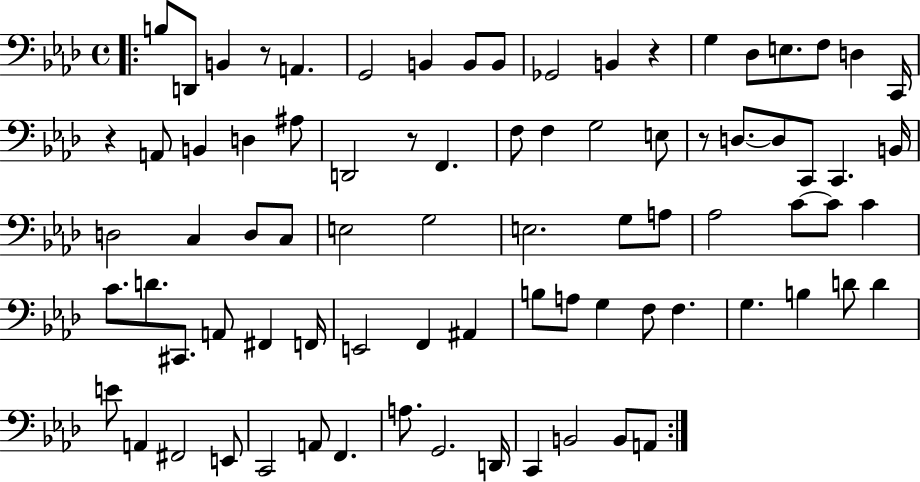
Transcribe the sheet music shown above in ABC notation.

X:1
T:
M:C
L:1/8
K:Ab clef=bass
|: =B, =D,, =B,,2 z =A,,3 | G,,4 =B,,2 =B,, =B,, | _G,,4 =B,,2 z2 | G,2 D, =E,3/2 F, =D,2 C,,/2 |
z2 =A,, =B,,2 =D,2 ^A, | =D,,4 z F,,3 | F, F,2 G,4 =E, | z =D,3/2- =D, C,, C,,3 =B,,/2 |
=D,4 C,2 =D, C, | =E,4 G,4 | =E,6 G, =A, | A,4 C- C C2 |
C3/2 =D3/2 ^C,,3/2 =A,, ^F,,2 =F,,/2 | =E,,4 F,,2 ^A,,2 | =B, =A, G,2 F, F,3 | G,3 =B,2 =D =D2 |
=E =A,,2 ^F,,4 =E,, | C,,4 =A,, F,,3 | =A,3/2 G,,6 =D,,/2 | C,,2 =B,,4 =B,, =A,, :|